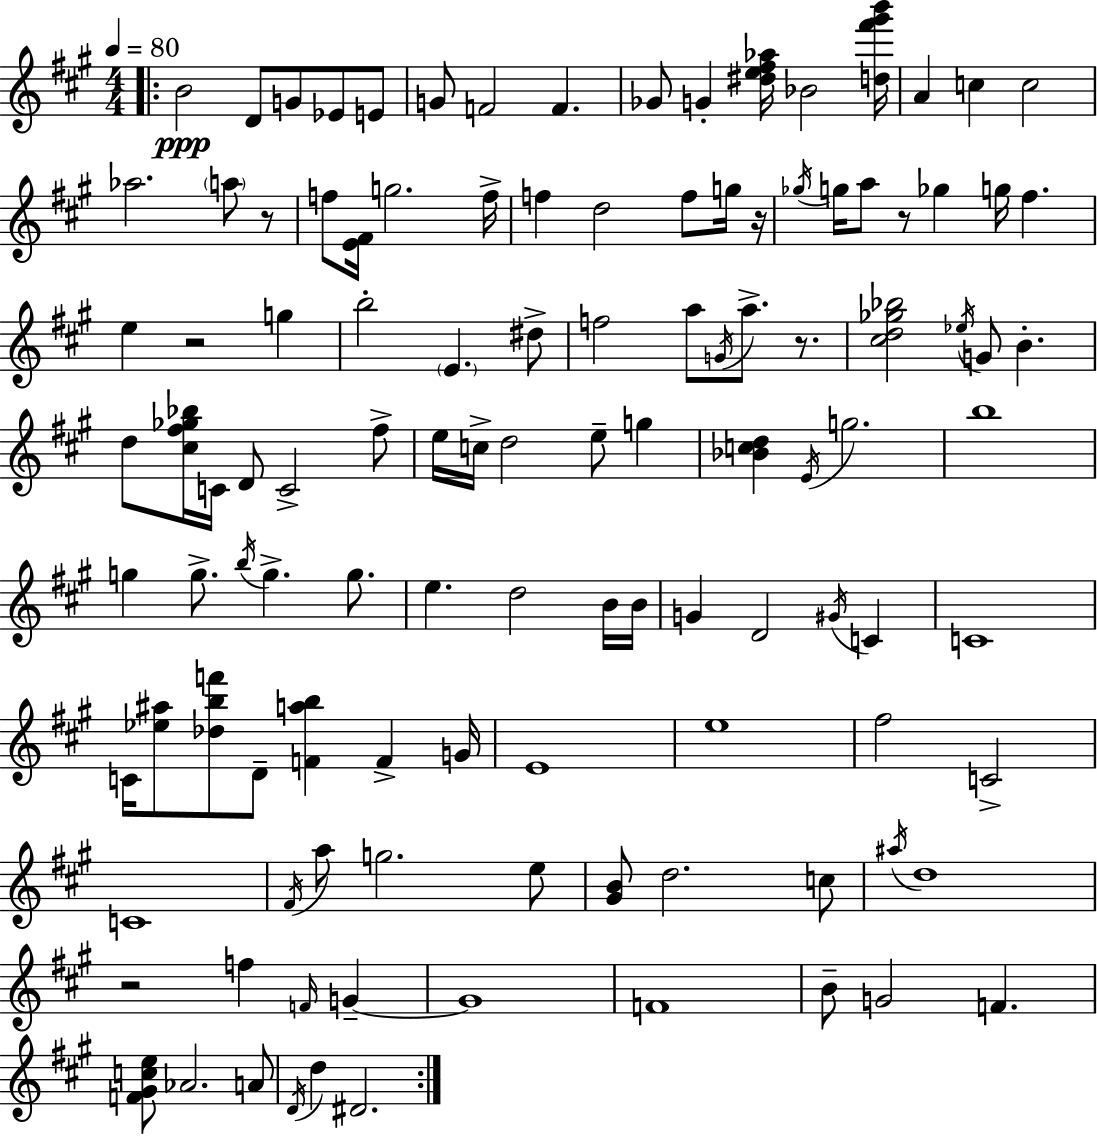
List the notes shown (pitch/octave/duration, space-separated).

B4/h D4/e G4/e Eb4/e E4/e G4/e F4/h F4/q. Gb4/e G4/q [D#5,E5,F#5,Ab5]/s Bb4/h [D5,F#6,G#6,B6]/s A4/q C5/q C5/h Ab5/h. A5/e R/e F5/e [E4,F#4]/s G5/h. F5/s F5/q D5/h F5/e G5/s R/s {Gb5/s} G5/s A5/e R/e Gb5/q G5/s F#5/q. E5/q R/h G5/q B5/h E4/q. D#5/e F5/h A5/e {G4/s} A5/e. R/e. [C#5,D5,Gb5,Bb5]/h {Eb5/s} G4/e B4/q. D5/e [C#5,F#5,Gb5,Bb5]/s C4/s D4/e C4/h F#5/e E5/s C5/s D5/h E5/e G5/q [Bb4,C5,D5]/q {E4/s} G5/h. B5/w G5/q G5/e. {B5/s} G5/q. G5/e. E5/q. D5/h B4/s B4/s G4/q D4/h {G#4/s} C4/q C4/w C4/s [Eb5,A#5]/e [Db5,B5,F6]/e D4/e [F4,A5,B5]/q F4/q G4/s E4/w E5/w F#5/h C4/h C4/w {F#4/s} A5/e G5/h. E5/e [G#4,B4]/e D5/h. C5/e {A#5/s} D5/w R/h F5/q {F4/s} G4/q G4/w F4/w B4/e G4/h F4/q. [F4,G#4,C5,E5]/e Ab4/h. A4/e {D4/s} D5/q D#4/h.